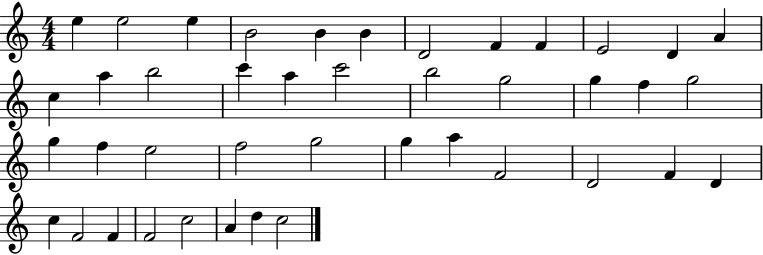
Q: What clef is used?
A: treble